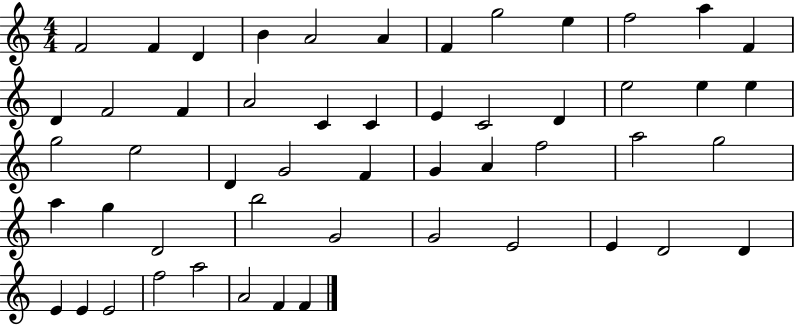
F4/h F4/q D4/q B4/q A4/h A4/q F4/q G5/h E5/q F5/h A5/q F4/q D4/q F4/h F4/q A4/h C4/q C4/q E4/q C4/h D4/q E5/h E5/q E5/q G5/h E5/h D4/q G4/h F4/q G4/q A4/q F5/h A5/h G5/h A5/q G5/q D4/h B5/h G4/h G4/h E4/h E4/q D4/h D4/q E4/q E4/q E4/h F5/h A5/h A4/h F4/q F4/q